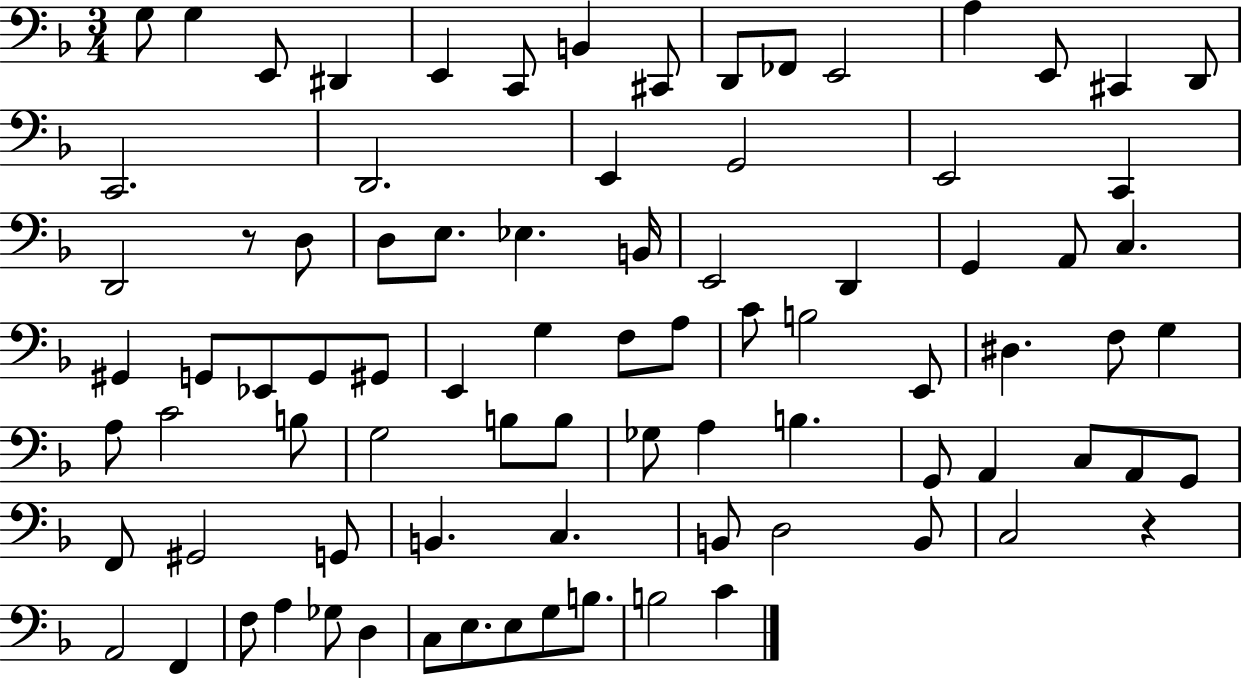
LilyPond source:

{
  \clef bass
  \numericTimeSignature
  \time 3/4
  \key f \major
  g8 g4 e,8 dis,4 | e,4 c,8 b,4 cis,8 | d,8 fes,8 e,2 | a4 e,8 cis,4 d,8 | \break c,2. | d,2. | e,4 g,2 | e,2 c,4 | \break d,2 r8 d8 | d8 e8. ees4. b,16 | e,2 d,4 | g,4 a,8 c4. | \break gis,4 g,8 ees,8 g,8 gis,8 | e,4 g4 f8 a8 | c'8 b2 e,8 | dis4. f8 g4 | \break a8 c'2 b8 | g2 b8 b8 | ges8 a4 b4. | g,8 a,4 c8 a,8 g,8 | \break f,8 gis,2 g,8 | b,4. c4. | b,8 d2 b,8 | c2 r4 | \break a,2 f,4 | f8 a4 ges8 d4 | c8 e8. e8 g8 b8. | b2 c'4 | \break \bar "|."
}